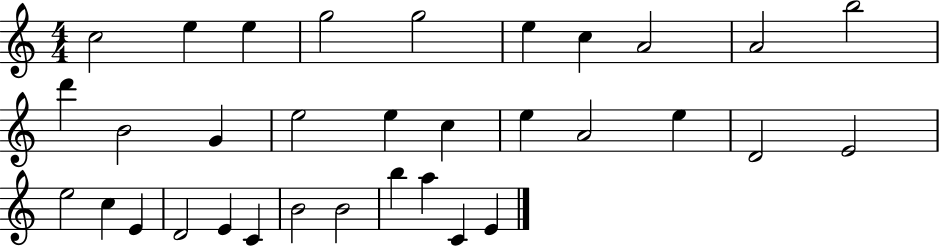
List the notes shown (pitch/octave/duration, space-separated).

C5/h E5/q E5/q G5/h G5/h E5/q C5/q A4/h A4/h B5/h D6/q B4/h G4/q E5/h E5/q C5/q E5/q A4/h E5/q D4/h E4/h E5/h C5/q E4/q D4/h E4/q C4/q B4/h B4/h B5/q A5/q C4/q E4/q